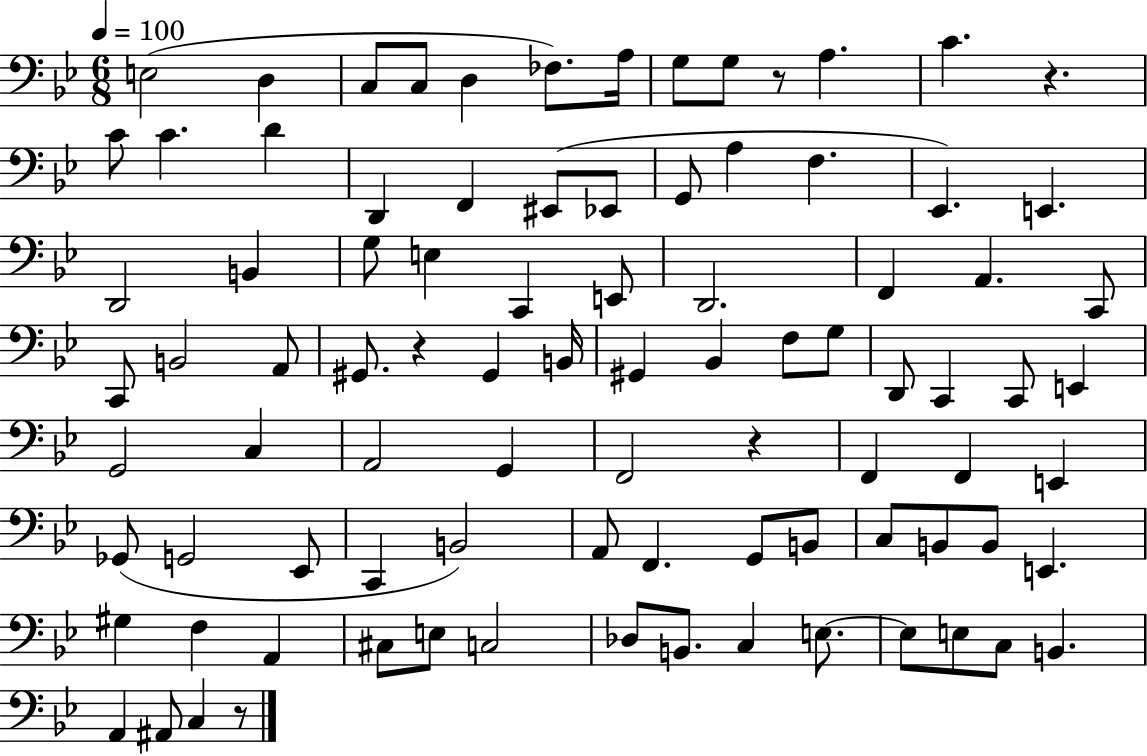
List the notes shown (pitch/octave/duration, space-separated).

E3/h D3/q C3/e C3/e D3/q Fb3/e. A3/s G3/e G3/e R/e A3/q. C4/q. R/q. C4/e C4/q. D4/q D2/q F2/q E#2/e Eb2/e G2/e A3/q F3/q. Eb2/q. E2/q. D2/h B2/q G3/e E3/q C2/q E2/e D2/h. F2/q A2/q. C2/e C2/e B2/h A2/e G#2/e. R/q G#2/q B2/s G#2/q Bb2/q F3/e G3/e D2/e C2/q C2/e E2/q G2/h C3/q A2/h G2/q F2/h R/q F2/q F2/q E2/q Gb2/e G2/h Eb2/e C2/q B2/h A2/e F2/q. G2/e B2/e C3/e B2/e B2/e E2/q. G#3/q F3/q A2/q C#3/e E3/e C3/h Db3/e B2/e. C3/q E3/e. E3/e E3/e C3/e B2/q. A2/q A#2/e C3/q R/e